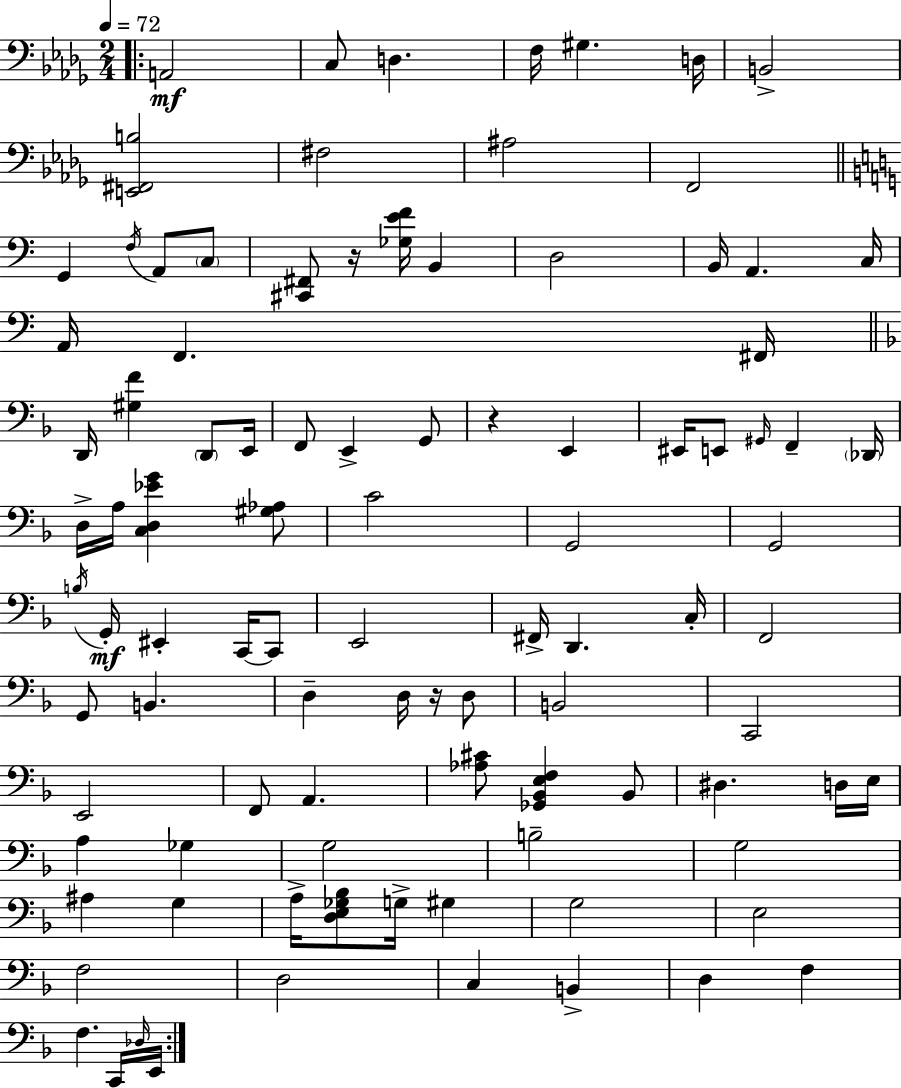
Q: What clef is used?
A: bass